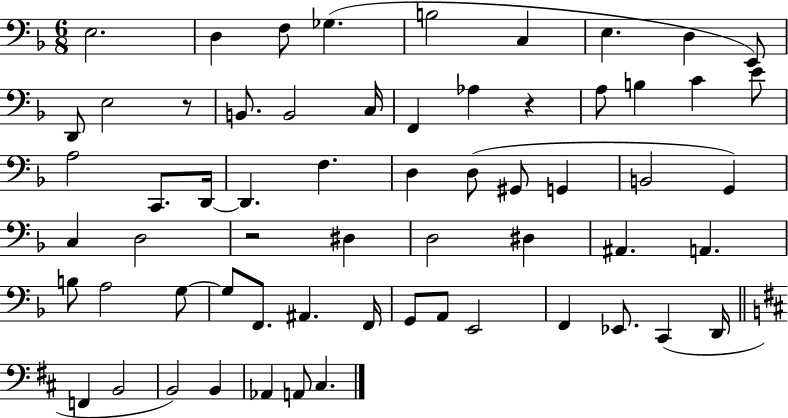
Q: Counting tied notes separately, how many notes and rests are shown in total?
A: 62